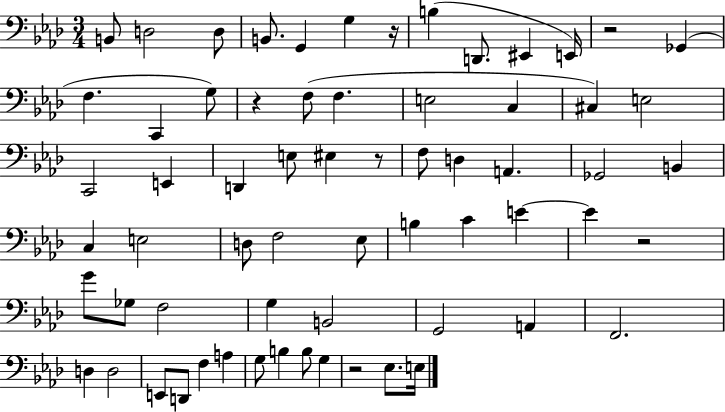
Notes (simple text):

B2/e D3/h D3/e B2/e. G2/q G3/q R/s B3/q D2/e. E#2/q E2/s R/h Gb2/q F3/q. C2/q G3/e R/q F3/e F3/q. E3/h C3/q C#3/q E3/h C2/h E2/q D2/q E3/e E#3/q R/e F3/e D3/q A2/q. Gb2/h B2/q C3/q E3/h D3/e F3/h Eb3/e B3/q C4/q E4/q E4/q R/h G4/e Gb3/e F3/h G3/q B2/h G2/h A2/q F2/h. D3/q D3/h E2/e D2/e F3/q A3/q G3/e B3/q B3/e G3/q R/h Eb3/e. E3/s